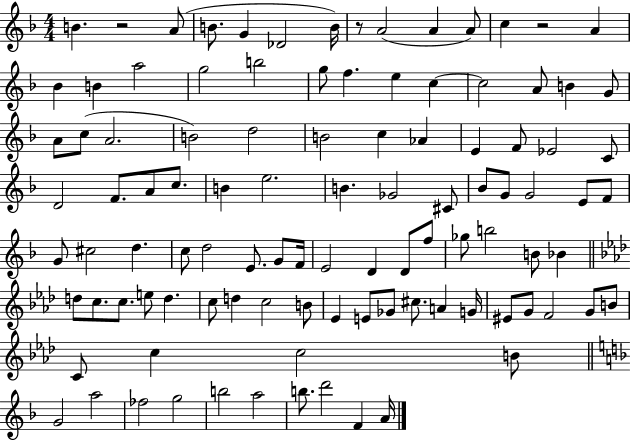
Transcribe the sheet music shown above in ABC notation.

X:1
T:
M:4/4
L:1/8
K:F
=B3 z4 (A | =B3/2 G2 _D4 =B/2) | z (A4 A2 A) | c2 z4 A2 |
B2 =B2 a4 | g4 =b4 | g f3 e2 c2- | c4 A =B2 G |
A (c A6 | =B4) d4 | =B4 c2 _A2 | E2 F _E4 C |
D4 F3/2 A c3/2 | =B2 e6 | =B3 _G4 ^C | B G G4 E F |
G ^c4 d3 | c d4 E3/2 G F/2 | E4 D2 D f | _g =b4 =B _B2 ||
K:Ab
=d c3/2 c3/2 =e =d3 | c =d2 c4 =B | E2 =E _G ^c3/2 =A2 =G/2 | ^E G F4 G =B |
C c2 c4 =B ||
K:Dm
G4 a4 | _f4 g4 | =b4 a4 | =b3/2 d'4 F2 A/2 |]